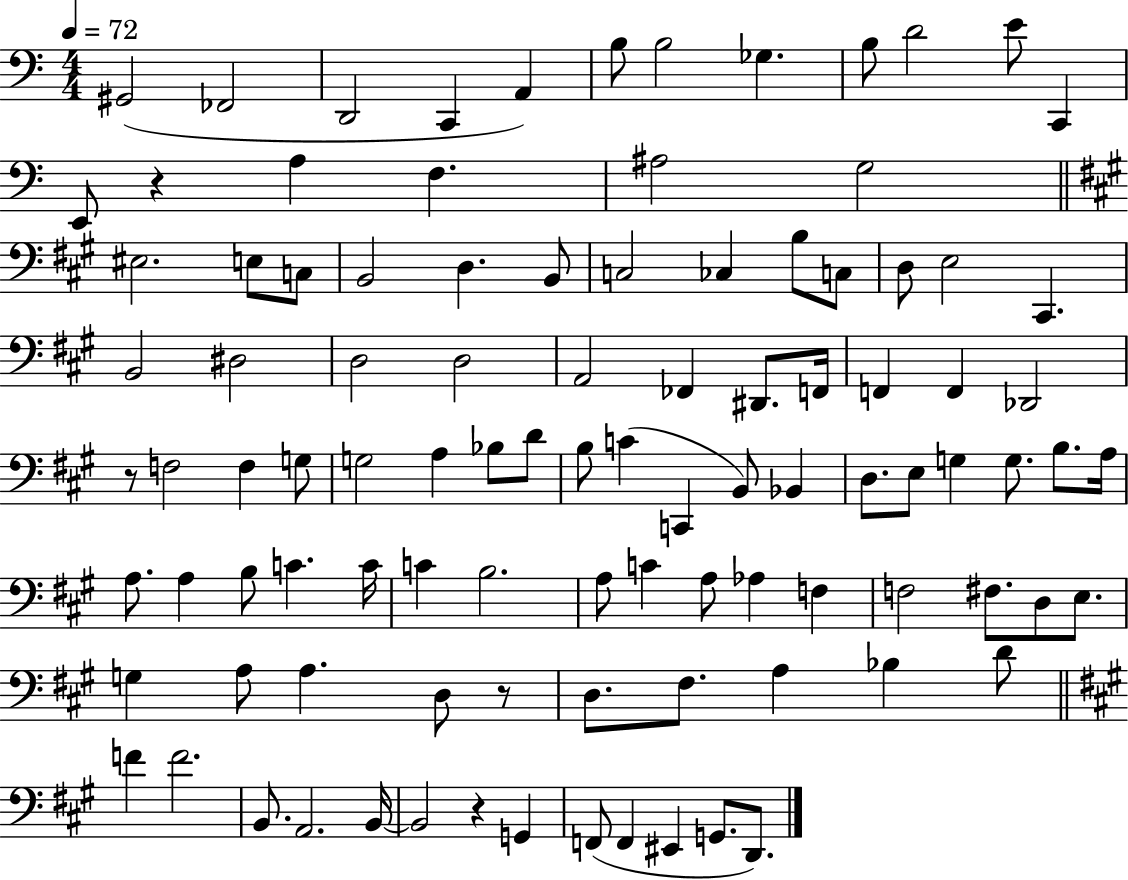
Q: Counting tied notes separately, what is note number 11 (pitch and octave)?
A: E4